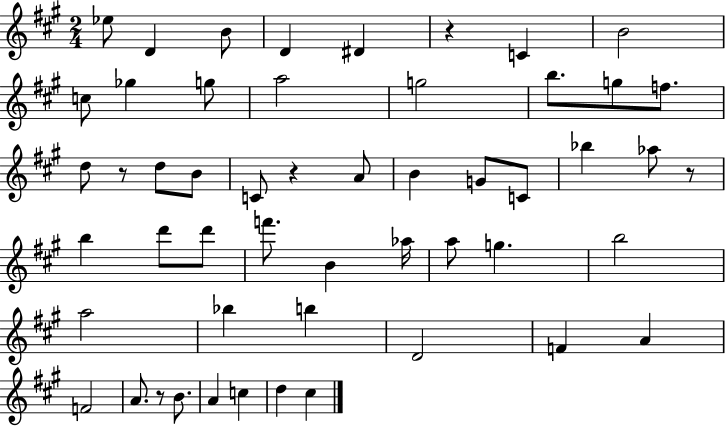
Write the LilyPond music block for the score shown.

{
  \clef treble
  \numericTimeSignature
  \time 2/4
  \key a \major
  ees''8 d'4 b'8 | d'4 dis'4 | r4 c'4 | b'2 | \break c''8 ges''4 g''8 | a''2 | g''2 | b''8. g''8 f''8. | \break d''8 r8 d''8 b'8 | c'8 r4 a'8 | b'4 g'8 c'8 | bes''4 aes''8 r8 | \break b''4 d'''8 d'''8 | f'''8. b'4 aes''16 | a''8 g''4. | b''2 | \break a''2 | bes''4 b''4 | d'2 | f'4 a'4 | \break f'2 | a'8. r8 b'8. | a'4 c''4 | d''4 cis''4 | \break \bar "|."
}